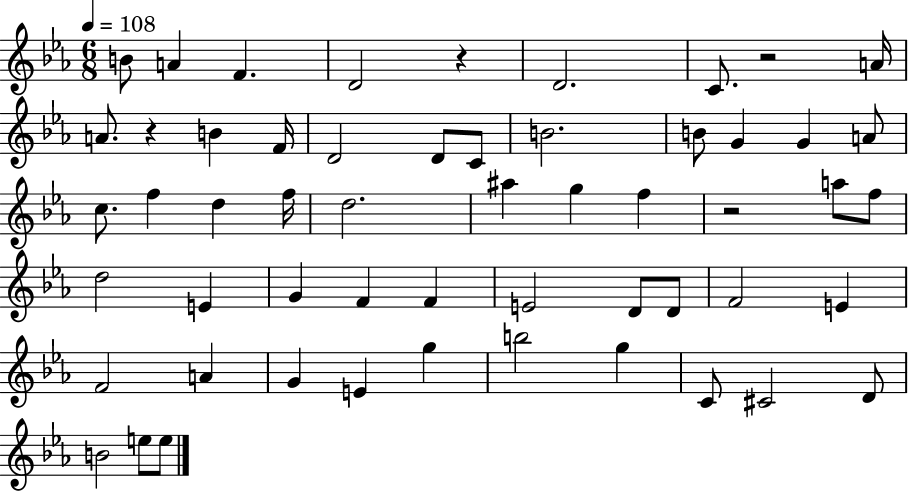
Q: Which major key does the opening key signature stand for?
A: Eb major